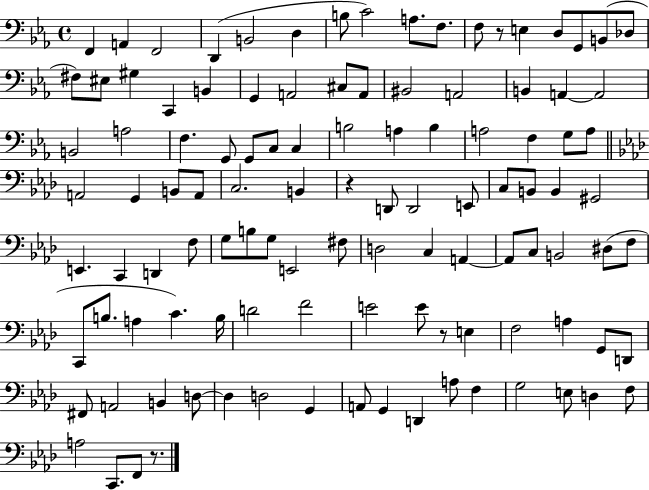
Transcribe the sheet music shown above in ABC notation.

X:1
T:
M:C
L:1/8
K:Eb clef=bass
F,,2 =A,,2 F,,4 | (D,,2 =B,,4 D,2 | =B, C4) =A,3/2 F,3/2 | F, z =E,2 D, G,, (=B,, _D, |
^F,) ^E, ^G,2 C,,2 =B,,2 | G,,2 =A,,4 ^C, =A,, | ^B,,4 =A,,4 | =B,,2 =A,,2- =A,,4 |
=B,,4 =A,4 | F,3 G,, G,, C, C,2 | =B,4 =A,2 =B,2 | =A,4 F,2 G, =A, ||
K:Fm clef=bass
=A,,4 G,,2 =B,, =A,, | C,6 =B,,2 | z2 =D,, =D,,4 =E,, | C, =B,, =B,,2 ^G,,4 |
=E,,3 C,,2 =D,,2 F, | G, =B, G, =E,,4 ^F, | =D,4 C,2 =A,,2- | =A,, C, =B,,4 (^D, F, |
C,, =B,3/2 =A,2 C3) =B,/2 | =D4 F4 | =E4 =E z =E,2 | F,4 =A,2 G,, =D,, |
^F,, =A,,4 =B,,2 =D,- | =D,2 =D,4 G,,2 | =A,, G,,2 =D,,2 =A, F,2 | G,4 =E, =D,2 F, |
=A,4 C,,3/2 F,, z3/2 |]